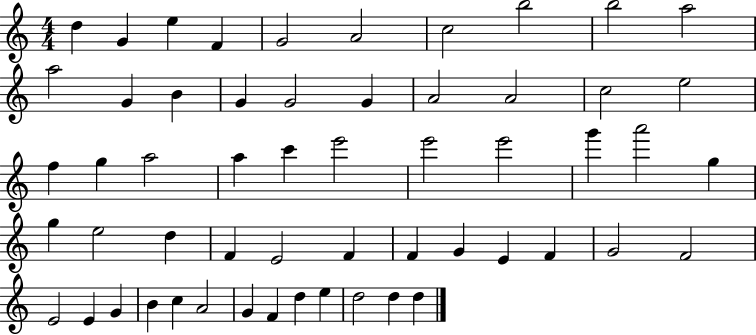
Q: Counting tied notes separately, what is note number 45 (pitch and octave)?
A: E4